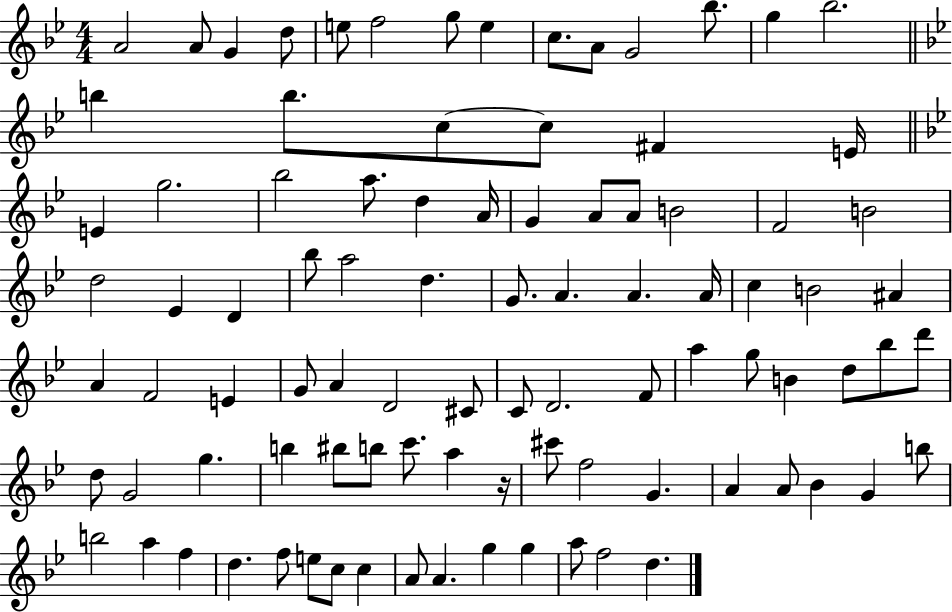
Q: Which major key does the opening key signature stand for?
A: Bb major